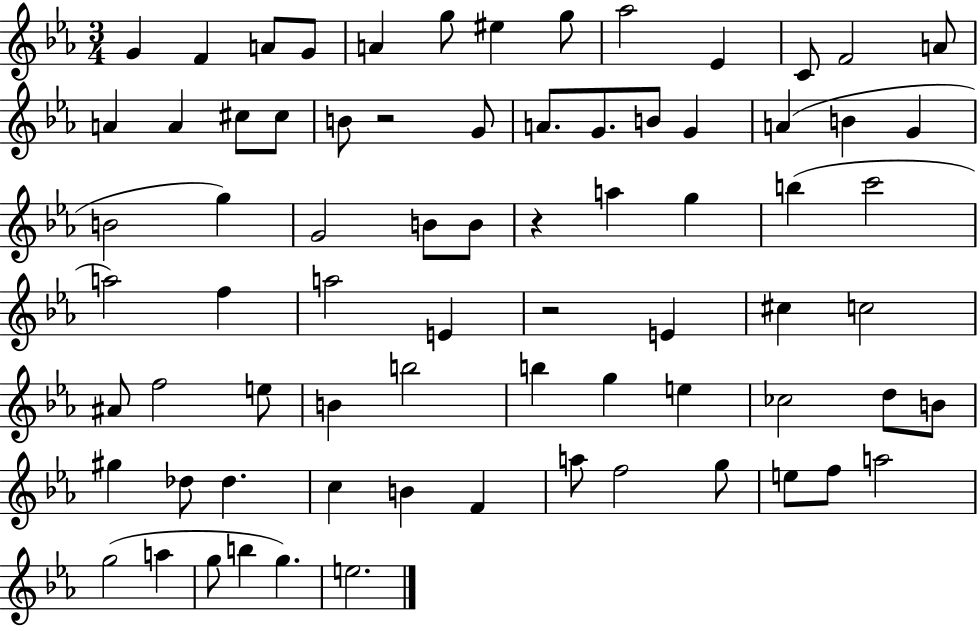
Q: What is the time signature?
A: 3/4